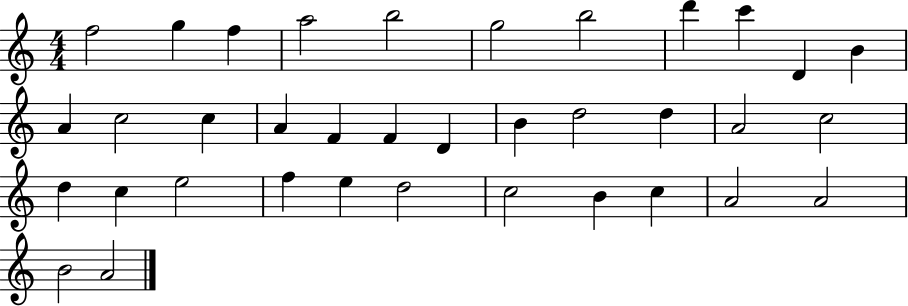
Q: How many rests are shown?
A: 0